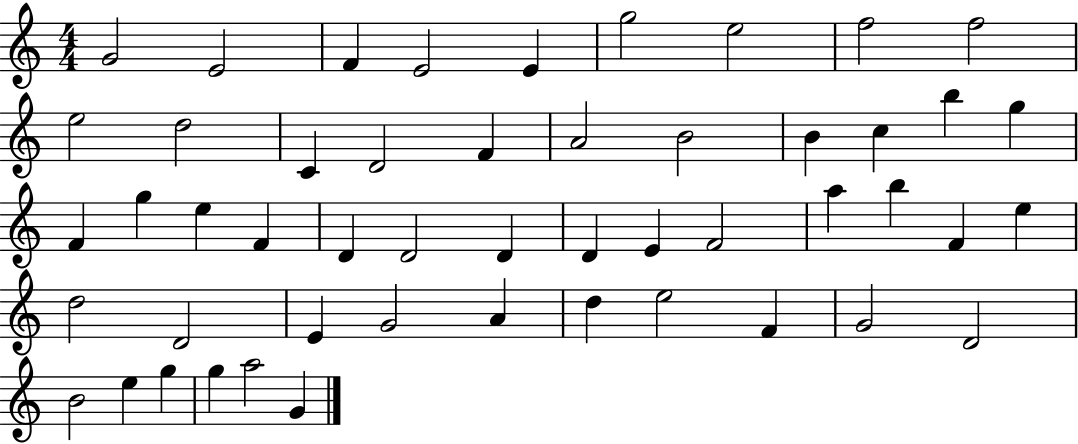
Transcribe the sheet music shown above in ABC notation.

X:1
T:
M:4/4
L:1/8
K:C
G4 E4 | F2 E4 E2 | g4 e4 | f4 f4 |
e4 d4 | C2 D4 F2 | A4 B4 | B2 c2 b2 g2 |
F2 g2 e2 F2 | D2 D4 D2 | D2 E2 F4 | a2 b2 F2 e2 |
d4 D4 | E2 G4 A2 | d2 e4 F2 | G4 D4 |
B4 e2 g2 | g2 a4 G2 |]